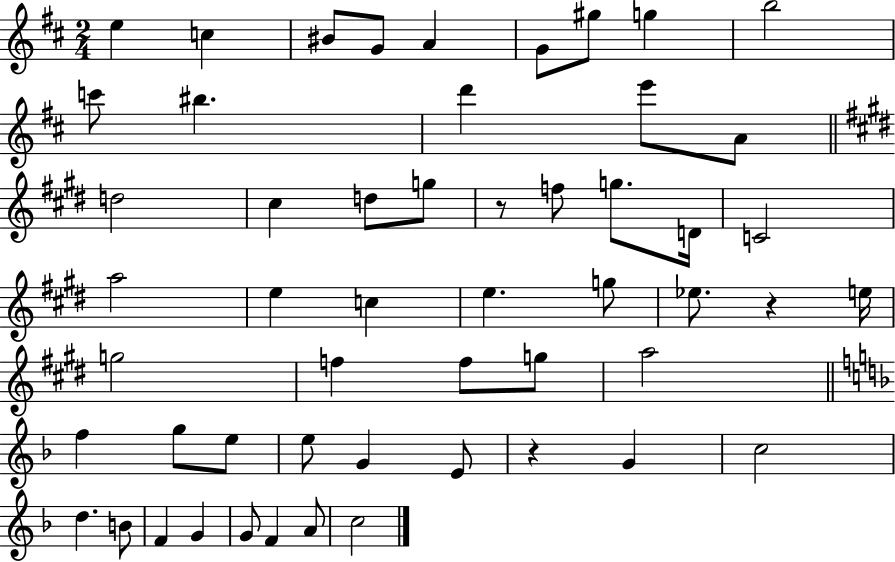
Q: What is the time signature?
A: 2/4